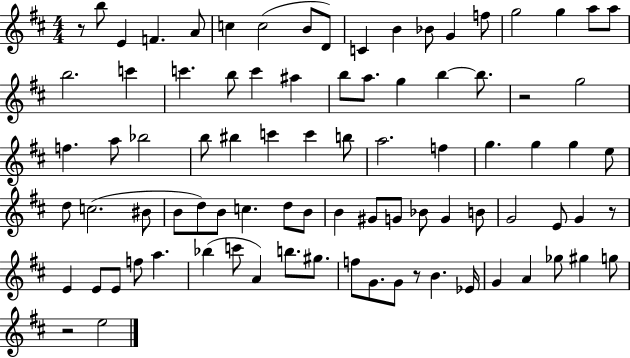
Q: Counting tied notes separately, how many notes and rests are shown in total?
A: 87